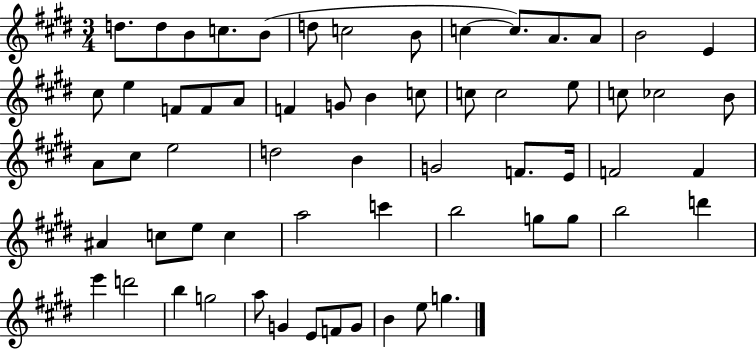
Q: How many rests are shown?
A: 0